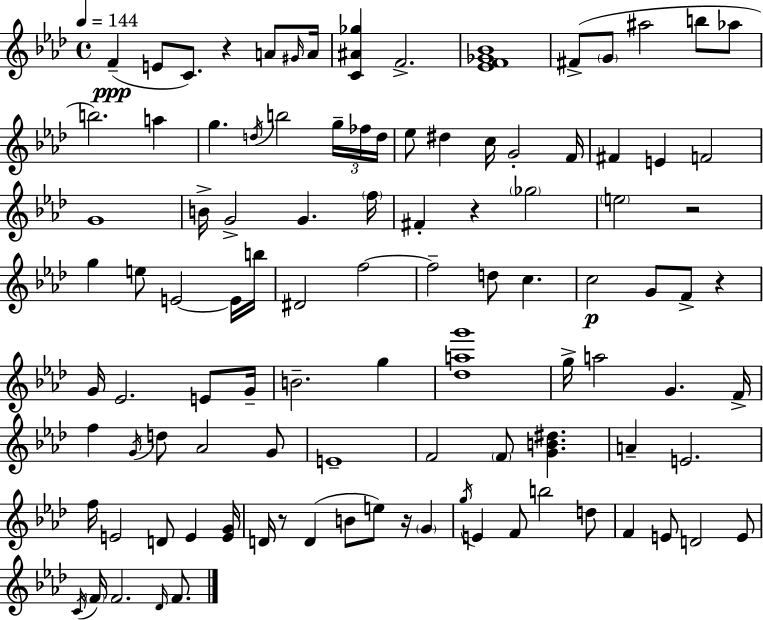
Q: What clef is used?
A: treble